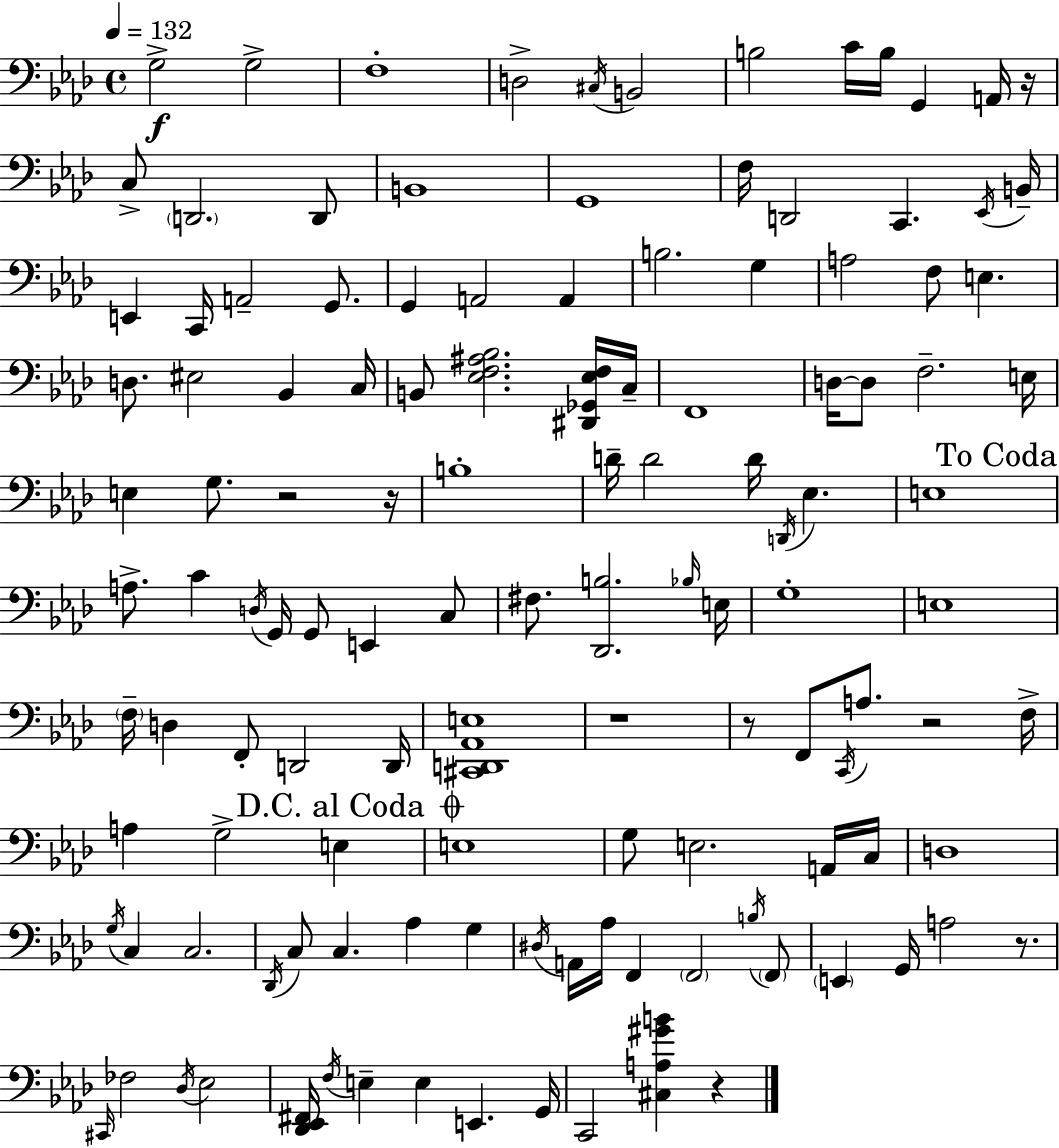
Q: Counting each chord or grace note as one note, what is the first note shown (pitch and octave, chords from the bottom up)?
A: G3